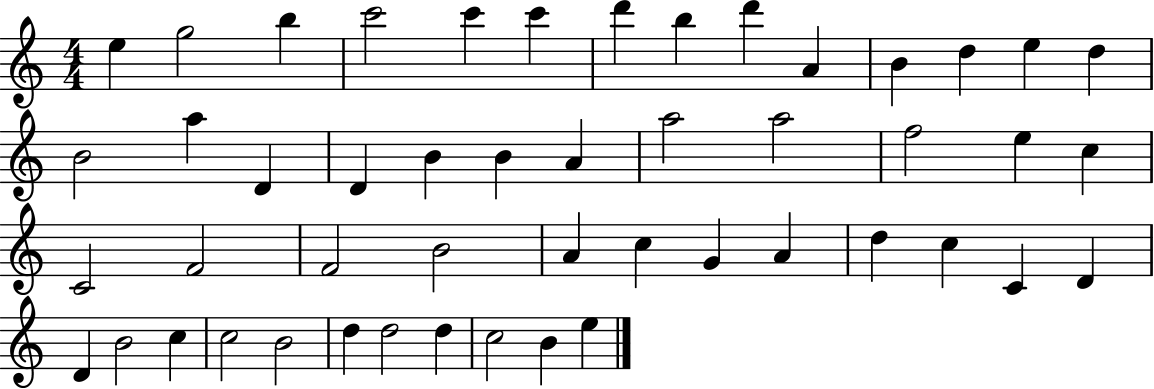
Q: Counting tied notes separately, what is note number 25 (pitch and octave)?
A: E5